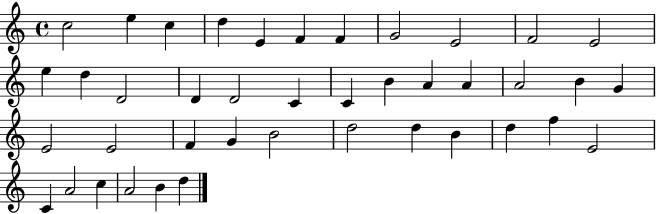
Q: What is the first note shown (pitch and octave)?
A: C5